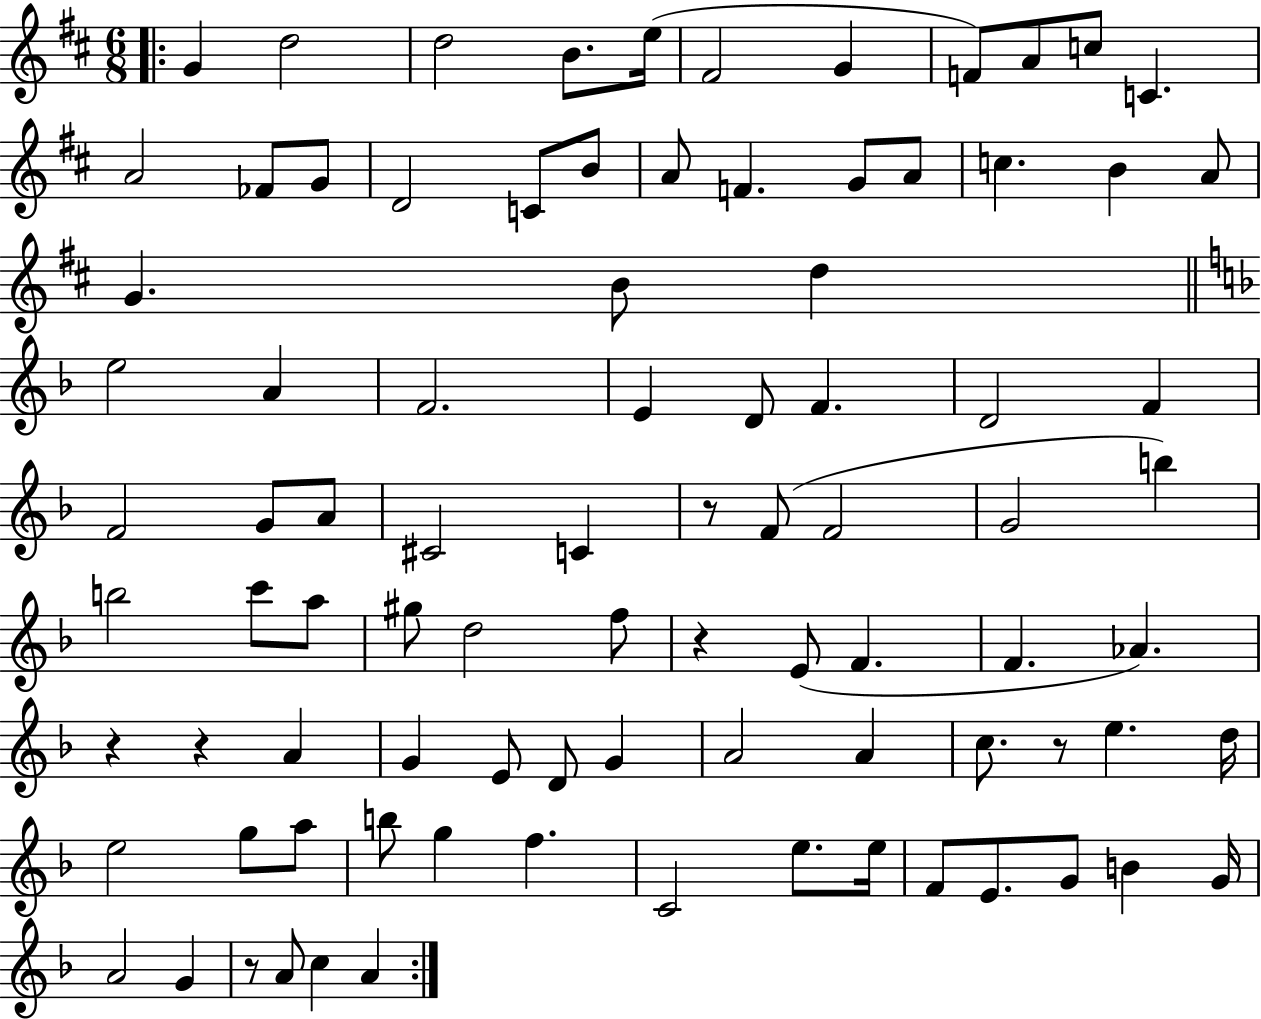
G4/q D5/h D5/h B4/e. E5/s F#4/h G4/q F4/e A4/e C5/e C4/q. A4/h Fb4/e G4/e D4/h C4/e B4/e A4/e F4/q. G4/e A4/e C5/q. B4/q A4/e G4/q. B4/e D5/q E5/h A4/q F4/h. E4/q D4/e F4/q. D4/h F4/q F4/h G4/e A4/e C#4/h C4/q R/e F4/e F4/h G4/h B5/q B5/h C6/e A5/e G#5/e D5/h F5/e R/q E4/e F4/q. F4/q. Ab4/q. R/q R/q A4/q G4/q E4/e D4/e G4/q A4/h A4/q C5/e. R/e E5/q. D5/s E5/h G5/e A5/e B5/e G5/q F5/q. C4/h E5/e. E5/s F4/e E4/e. G4/e B4/q G4/s A4/h G4/q R/e A4/e C5/q A4/q